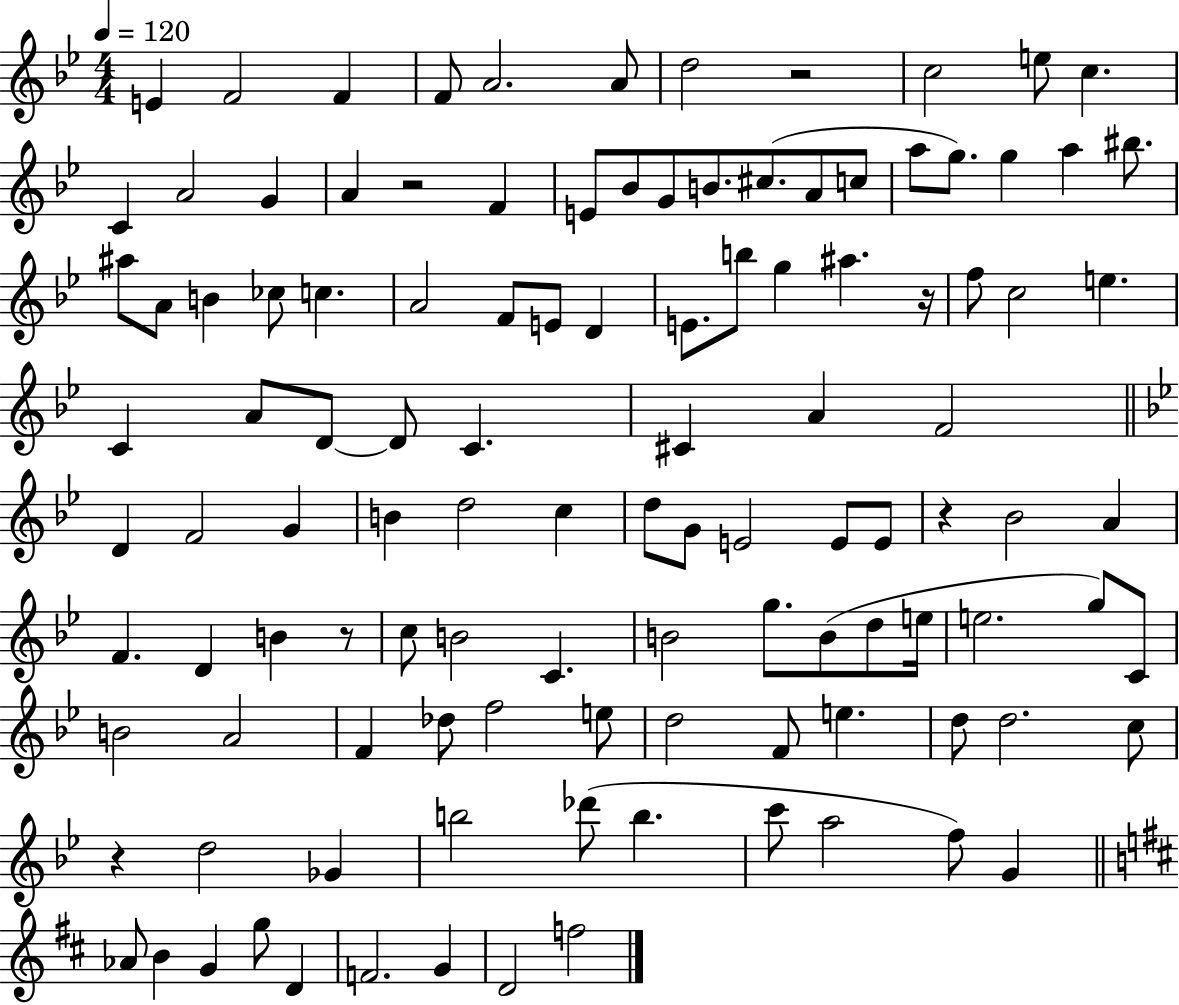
E4/q F4/h F4/q F4/e A4/h. A4/e D5/h R/h C5/h E5/e C5/q. C4/q A4/h G4/q A4/q R/h F4/q E4/e Bb4/e G4/e B4/e. C#5/e. A4/e C5/e A5/e G5/e. G5/q A5/q B#5/e. A#5/e A4/e B4/q Cb5/e C5/q. A4/h F4/e E4/e D4/q E4/e. B5/e G5/q A#5/q. R/s F5/e C5/h E5/q. C4/q A4/e D4/e D4/e C4/q. C#4/q A4/q F4/h D4/q F4/h G4/q B4/q D5/h C5/q D5/e G4/e E4/h E4/e E4/e R/q Bb4/h A4/q F4/q. D4/q B4/q R/e C5/e B4/h C4/q. B4/h G5/e. B4/e D5/e E5/s E5/h. G5/e C4/e B4/h A4/h F4/q Db5/e F5/h E5/e D5/h F4/e E5/q. D5/e D5/h. C5/e R/q D5/h Gb4/q B5/h Db6/e B5/q. C6/e A5/h F5/e G4/q Ab4/e B4/q G4/q G5/e D4/q F4/h. G4/q D4/h F5/h